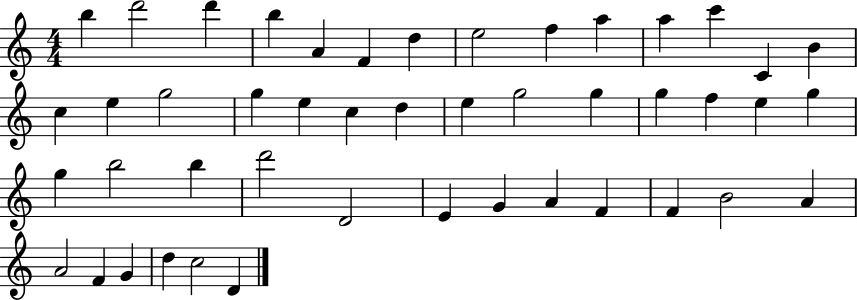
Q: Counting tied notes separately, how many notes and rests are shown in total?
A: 46